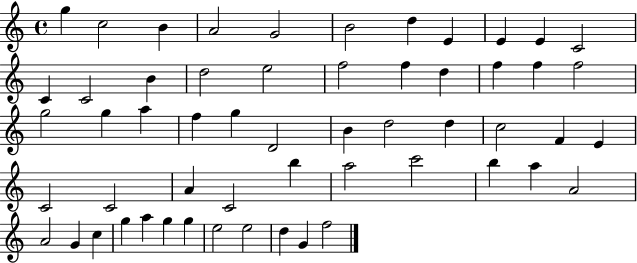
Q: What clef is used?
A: treble